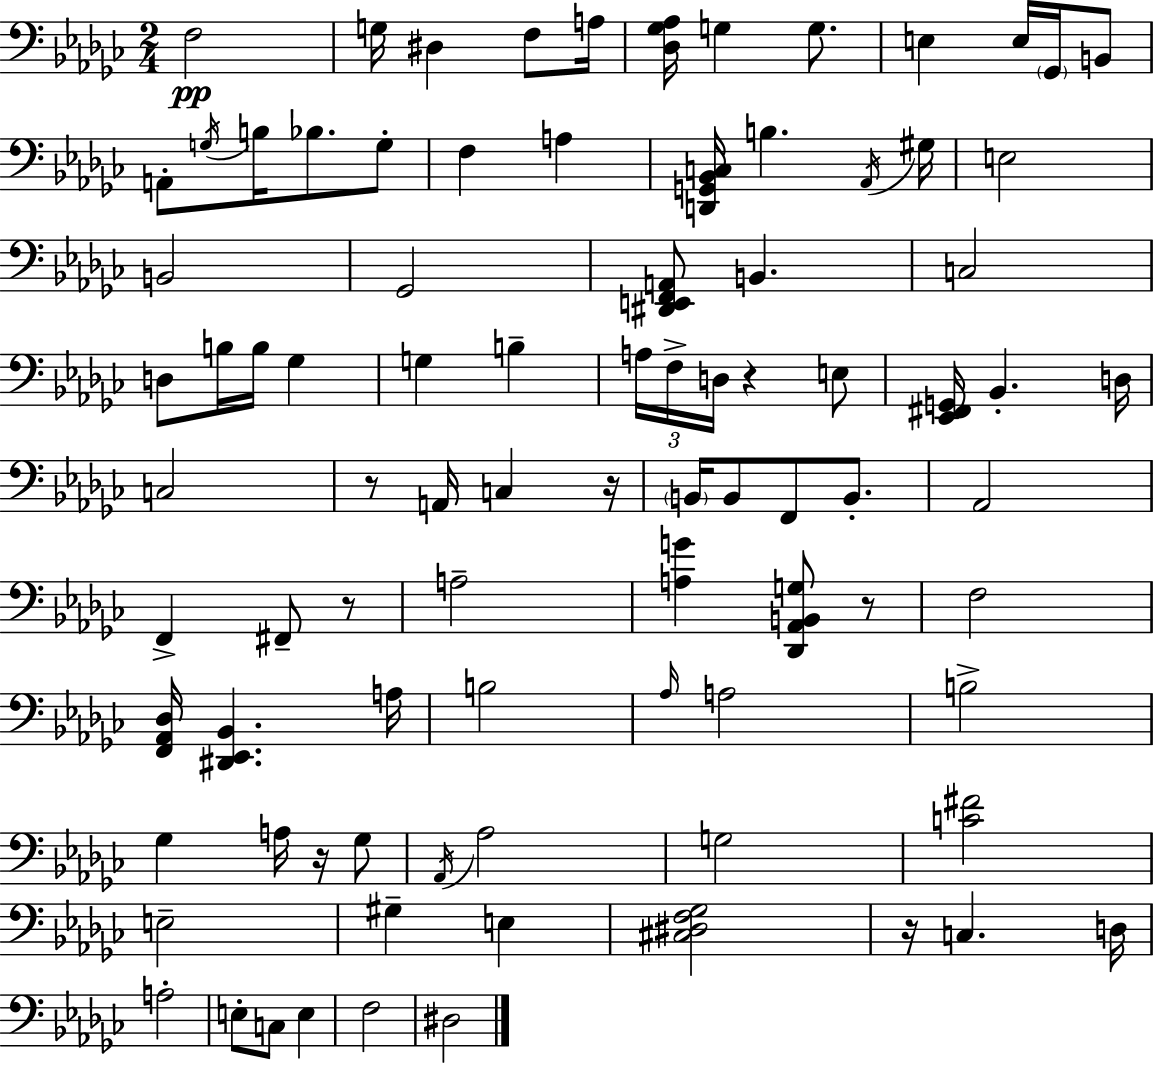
{
  \clef bass
  \numericTimeSignature
  \time 2/4
  \key ees \minor
  f2\pp | g16 dis4 f8 a16 | <des ges aes>16 g4 g8. | e4 e16 \parenthesize ges,16 b,8 | \break a,8-. \acciaccatura { g16 } b16 bes8. g8-. | f4 a4 | <d, g, bes, c>16 b4. \acciaccatura { aes,16 } gis16 | e2 | \break b,2 | ges,2 | <dis, e, f, a,>8 b,4. | c2 | \break d8 b16 b16 ges4 | g4 b4-- | \tuplet 3/2 { a16 f16-> d16 } r4 e8 | <ees, fis, g,>16 bes,4.-. d16 | \break c2 | r8 a,16 c4 r16 | \parenthesize b,16 b,8 f,8 b,8.-. | aes,2 | \break f,4-> fis,8-- r8 | a2-- | <a g'>4 <des, aes, b, g>8 r8 | f2 | \break <f, aes, des>16 <dis, ees, bes,>4. a16 | b2 | \grace { aes16 } a2 | b2-> | \break ges4 a16 r16 ges8 | \acciaccatura { aes,16 } aes2 | g2 | <c' fis'>2 | \break e2-- | gis4-- e4 | <cis dis f ges>2 | r16 c4. d16 | \break a2-. | e8-. c8 e4 | f2 | dis2 | \break \bar "|."
}